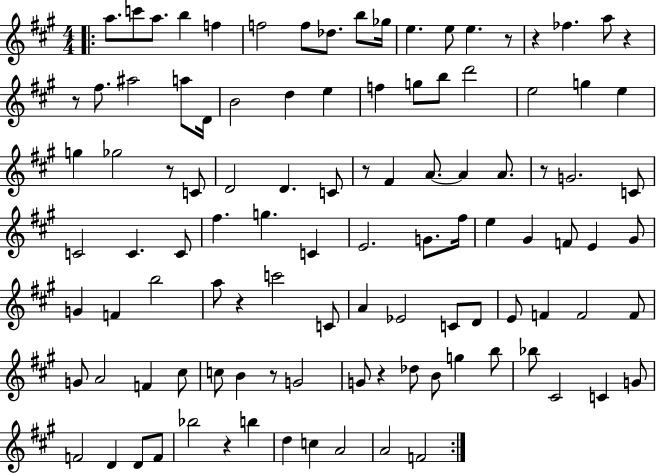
{
  \clef treble
  \numericTimeSignature
  \time 4/4
  \key a \major
  \repeat volta 2 { \bar ".|:" a''8. c'''8 a''8. b''4 f''4 | f''2 f''8 des''8. b''8 ges''16 | e''4. e''8 e''4. r8 | r4 fes''4. a''8 r4 | \break r8 fis''8. ais''2 a''8 d'16 | b'2 d''4 e''4 | f''4 g''8 b''8 d'''2 | e''2 g''4 e''4 | \break g''4 ges''2 r8 c'8 | d'2 d'4. c'8 | r8 fis'4 a'8.~ a'4 a'8. | r8 g'2. c'8 | \break c'2 c'4. c'8 | fis''4. g''4. c'4 | e'2. g'8. fis''16 | e''4 gis'4 f'8 e'4 gis'8 | \break g'4 f'4 b''2 | a''8 r4 c'''2 c'8 | a'4 ees'2 c'8 d'8 | e'8 f'4 f'2 f'8 | \break g'8 a'2 f'4 cis''8 | c''8 b'4 r8 g'2 | g'8 r4 des''8 b'8 g''4 b''8 | bes''8 cis'2 c'4 g'8 | \break f'2 d'4 d'8 f'8 | bes''2 r4 b''4 | d''4 c''4 a'2 | a'2 f'2 | \break }
}